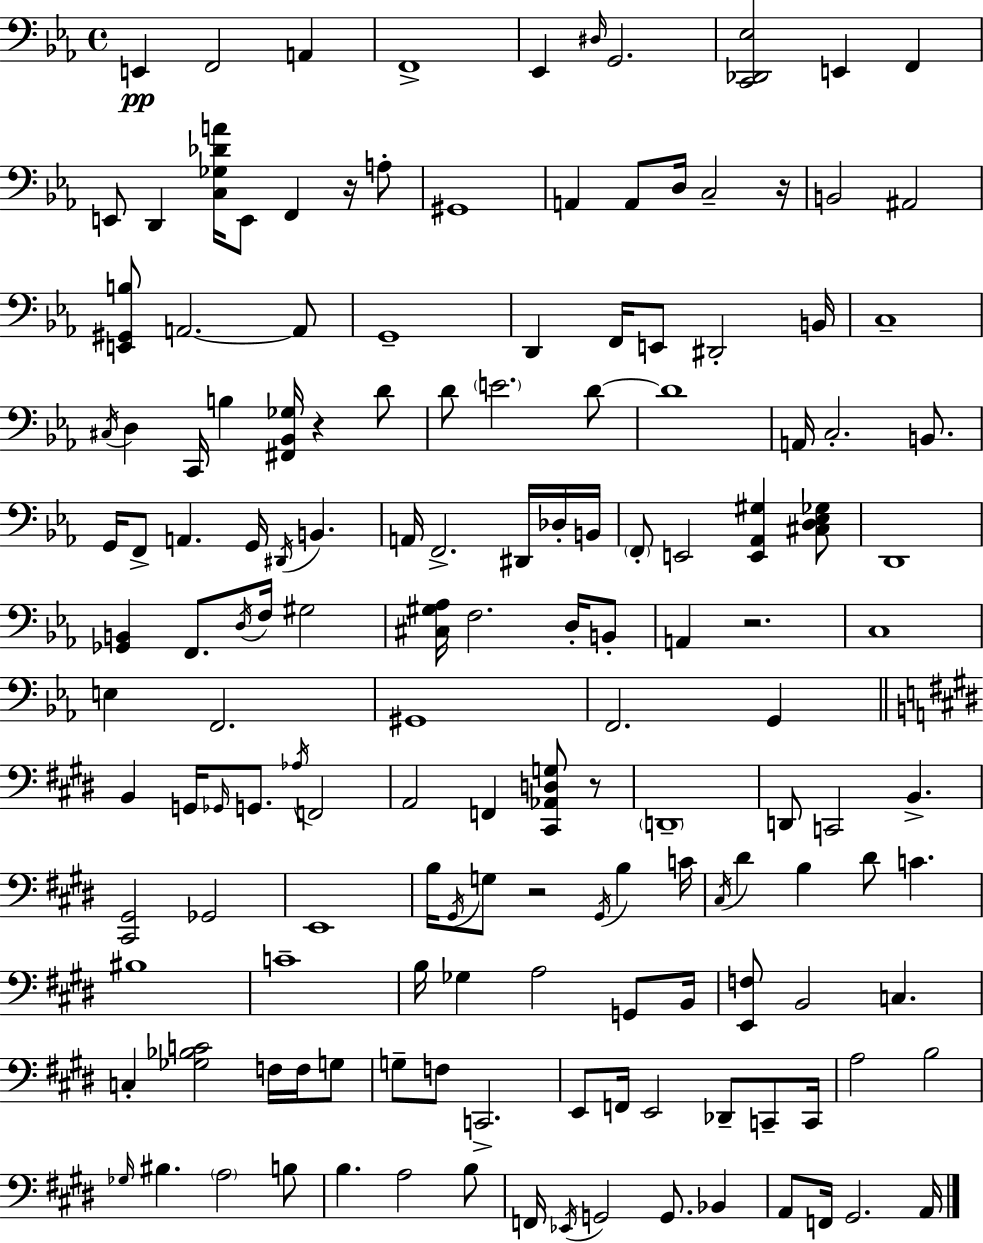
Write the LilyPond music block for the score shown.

{
  \clef bass
  \time 4/4
  \defaultTimeSignature
  \key ees \major
  e,4\pp f,2 a,4 | f,1-> | ees,4 \grace { dis16 } g,2. | <c, des, ees>2 e,4 f,4 | \break e,8 d,4 <c ges des' a'>16 e,8 f,4 r16 a8-. | gis,1 | a,4 a,8 d16 c2-- r16 | b,2 ais,2 | \break <e, gis, b>8 a,2.~ a,8 | g,1-- | d,4 f,16 e,8 dis,2-. b,16 | c1-- | \break \acciaccatura { cis16 } d4 c,16 b4 <fis, bes, ges>16 r4 d'8 | d'8 \parenthesize e'2. d'8~ | d'1 | a,16 c2.-. b,8. | \break g,16 f,8-> a,4. g,16 \acciaccatura { dis,16 } b,4. | a,16 f,2.-> dis,16 des16-. b,16 | \parenthesize f,8-. e,2 <e, aes, gis>4 <cis d ees ges>8 | d,1 | \break <ges, b,>4 f,8. \acciaccatura { d16 } f16 gis2 | <cis gis aes>16 f2. d16-. b,8-. | a,4 r2. | c1 | \break e4 f,2. | gis,1 | f,2. g,4 | \bar "||" \break \key e \major b,4 g,16 \grace { ges,16 } g,8. \acciaccatura { aes16 } f,2 | a,2 f,4 <cis, aes, d g>8 r8 | \parenthesize d,1-- | d,8 c,2 b,4.-> | \break <cis, gis,>2 ges,2 | e,1 | b16 \acciaccatura { gis,16 } g8 r2 \acciaccatura { gis,16 } b4 c'16 | \acciaccatura { cis16 } dis'4 b4 dis'8 c'4. | \break bis1 | c'1-- | b16 ges4 a2 g,8 b,16 | <e, f>8 b,2 c4. | \break c4-. <ges bes c'>2 f16 f16 g8 | g8-- f8 c,2.-> | e,8 f,16 e,2 des,8-- c,8-- c,16 | a2 b2 | \break \grace { ges16 } bis4. \parenthesize a2 b8 | b4. a2 b8 | f,16 \acciaccatura { ees,16 } g,2 g,8. bes,4 | a,8 f,16 gis,2. a,16 | \break \bar "|."
}